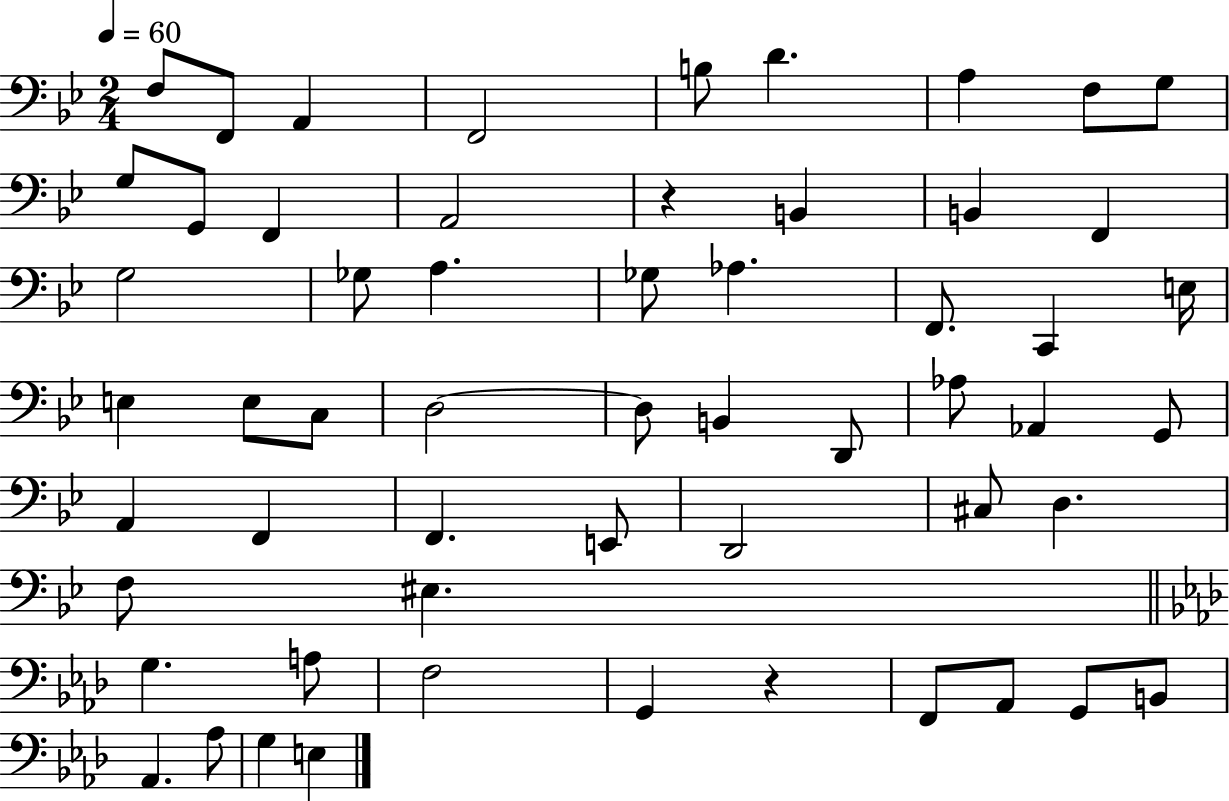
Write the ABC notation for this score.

X:1
T:
M:2/4
L:1/8
Q:1/4=60
K:Bb clef=bass
F, F,, A,,2 | F,,4 | =B, D3 | A,2 F, G, |
G, G,, F,,2 | A,,4 | z2 =B,,2 | =B,,2 F,,2 |
G,4 | _G, A,3 | _G, _A,3 | F,,3/2 C,,2 =E,/2 |
=E,2 =E, C, | D,4- | D, =B,,2 D,, | _A, _A,,2 G,, |
A,,2 F,,2 | F,,3 =E,, | D,,4 | ^C, D,3 |
F, ^E,3 ||
K:Ab clef=bass
G,3 =A, | F,4 | G,,2 z2 | F,, A,, G,, =B,, |
A,,3 A, | G,2 =E,2 |]